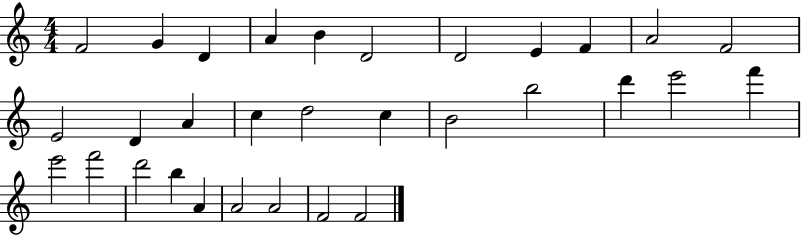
{
  \clef treble
  \numericTimeSignature
  \time 4/4
  \key c \major
  f'2 g'4 d'4 | a'4 b'4 d'2 | d'2 e'4 f'4 | a'2 f'2 | \break e'2 d'4 a'4 | c''4 d''2 c''4 | b'2 b''2 | d'''4 e'''2 f'''4 | \break e'''2 f'''2 | d'''2 b''4 a'4 | a'2 a'2 | f'2 f'2 | \break \bar "|."
}